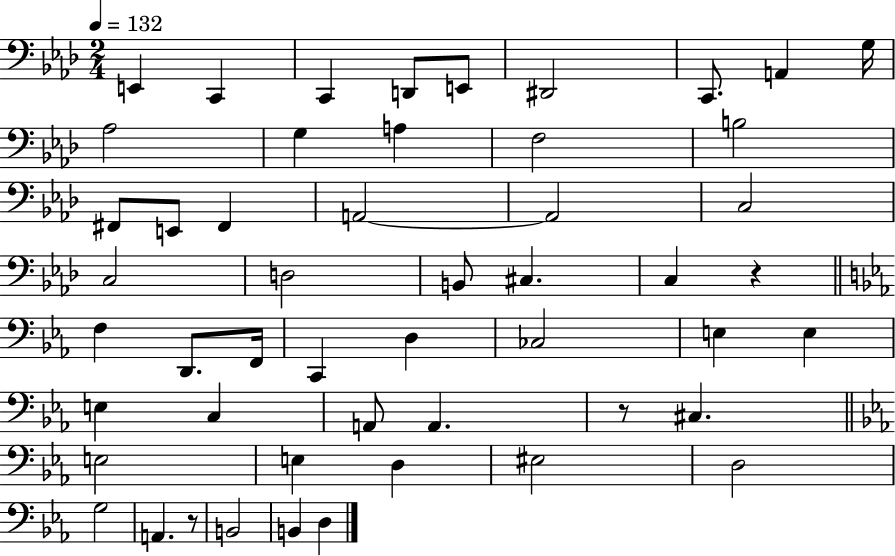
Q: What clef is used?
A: bass